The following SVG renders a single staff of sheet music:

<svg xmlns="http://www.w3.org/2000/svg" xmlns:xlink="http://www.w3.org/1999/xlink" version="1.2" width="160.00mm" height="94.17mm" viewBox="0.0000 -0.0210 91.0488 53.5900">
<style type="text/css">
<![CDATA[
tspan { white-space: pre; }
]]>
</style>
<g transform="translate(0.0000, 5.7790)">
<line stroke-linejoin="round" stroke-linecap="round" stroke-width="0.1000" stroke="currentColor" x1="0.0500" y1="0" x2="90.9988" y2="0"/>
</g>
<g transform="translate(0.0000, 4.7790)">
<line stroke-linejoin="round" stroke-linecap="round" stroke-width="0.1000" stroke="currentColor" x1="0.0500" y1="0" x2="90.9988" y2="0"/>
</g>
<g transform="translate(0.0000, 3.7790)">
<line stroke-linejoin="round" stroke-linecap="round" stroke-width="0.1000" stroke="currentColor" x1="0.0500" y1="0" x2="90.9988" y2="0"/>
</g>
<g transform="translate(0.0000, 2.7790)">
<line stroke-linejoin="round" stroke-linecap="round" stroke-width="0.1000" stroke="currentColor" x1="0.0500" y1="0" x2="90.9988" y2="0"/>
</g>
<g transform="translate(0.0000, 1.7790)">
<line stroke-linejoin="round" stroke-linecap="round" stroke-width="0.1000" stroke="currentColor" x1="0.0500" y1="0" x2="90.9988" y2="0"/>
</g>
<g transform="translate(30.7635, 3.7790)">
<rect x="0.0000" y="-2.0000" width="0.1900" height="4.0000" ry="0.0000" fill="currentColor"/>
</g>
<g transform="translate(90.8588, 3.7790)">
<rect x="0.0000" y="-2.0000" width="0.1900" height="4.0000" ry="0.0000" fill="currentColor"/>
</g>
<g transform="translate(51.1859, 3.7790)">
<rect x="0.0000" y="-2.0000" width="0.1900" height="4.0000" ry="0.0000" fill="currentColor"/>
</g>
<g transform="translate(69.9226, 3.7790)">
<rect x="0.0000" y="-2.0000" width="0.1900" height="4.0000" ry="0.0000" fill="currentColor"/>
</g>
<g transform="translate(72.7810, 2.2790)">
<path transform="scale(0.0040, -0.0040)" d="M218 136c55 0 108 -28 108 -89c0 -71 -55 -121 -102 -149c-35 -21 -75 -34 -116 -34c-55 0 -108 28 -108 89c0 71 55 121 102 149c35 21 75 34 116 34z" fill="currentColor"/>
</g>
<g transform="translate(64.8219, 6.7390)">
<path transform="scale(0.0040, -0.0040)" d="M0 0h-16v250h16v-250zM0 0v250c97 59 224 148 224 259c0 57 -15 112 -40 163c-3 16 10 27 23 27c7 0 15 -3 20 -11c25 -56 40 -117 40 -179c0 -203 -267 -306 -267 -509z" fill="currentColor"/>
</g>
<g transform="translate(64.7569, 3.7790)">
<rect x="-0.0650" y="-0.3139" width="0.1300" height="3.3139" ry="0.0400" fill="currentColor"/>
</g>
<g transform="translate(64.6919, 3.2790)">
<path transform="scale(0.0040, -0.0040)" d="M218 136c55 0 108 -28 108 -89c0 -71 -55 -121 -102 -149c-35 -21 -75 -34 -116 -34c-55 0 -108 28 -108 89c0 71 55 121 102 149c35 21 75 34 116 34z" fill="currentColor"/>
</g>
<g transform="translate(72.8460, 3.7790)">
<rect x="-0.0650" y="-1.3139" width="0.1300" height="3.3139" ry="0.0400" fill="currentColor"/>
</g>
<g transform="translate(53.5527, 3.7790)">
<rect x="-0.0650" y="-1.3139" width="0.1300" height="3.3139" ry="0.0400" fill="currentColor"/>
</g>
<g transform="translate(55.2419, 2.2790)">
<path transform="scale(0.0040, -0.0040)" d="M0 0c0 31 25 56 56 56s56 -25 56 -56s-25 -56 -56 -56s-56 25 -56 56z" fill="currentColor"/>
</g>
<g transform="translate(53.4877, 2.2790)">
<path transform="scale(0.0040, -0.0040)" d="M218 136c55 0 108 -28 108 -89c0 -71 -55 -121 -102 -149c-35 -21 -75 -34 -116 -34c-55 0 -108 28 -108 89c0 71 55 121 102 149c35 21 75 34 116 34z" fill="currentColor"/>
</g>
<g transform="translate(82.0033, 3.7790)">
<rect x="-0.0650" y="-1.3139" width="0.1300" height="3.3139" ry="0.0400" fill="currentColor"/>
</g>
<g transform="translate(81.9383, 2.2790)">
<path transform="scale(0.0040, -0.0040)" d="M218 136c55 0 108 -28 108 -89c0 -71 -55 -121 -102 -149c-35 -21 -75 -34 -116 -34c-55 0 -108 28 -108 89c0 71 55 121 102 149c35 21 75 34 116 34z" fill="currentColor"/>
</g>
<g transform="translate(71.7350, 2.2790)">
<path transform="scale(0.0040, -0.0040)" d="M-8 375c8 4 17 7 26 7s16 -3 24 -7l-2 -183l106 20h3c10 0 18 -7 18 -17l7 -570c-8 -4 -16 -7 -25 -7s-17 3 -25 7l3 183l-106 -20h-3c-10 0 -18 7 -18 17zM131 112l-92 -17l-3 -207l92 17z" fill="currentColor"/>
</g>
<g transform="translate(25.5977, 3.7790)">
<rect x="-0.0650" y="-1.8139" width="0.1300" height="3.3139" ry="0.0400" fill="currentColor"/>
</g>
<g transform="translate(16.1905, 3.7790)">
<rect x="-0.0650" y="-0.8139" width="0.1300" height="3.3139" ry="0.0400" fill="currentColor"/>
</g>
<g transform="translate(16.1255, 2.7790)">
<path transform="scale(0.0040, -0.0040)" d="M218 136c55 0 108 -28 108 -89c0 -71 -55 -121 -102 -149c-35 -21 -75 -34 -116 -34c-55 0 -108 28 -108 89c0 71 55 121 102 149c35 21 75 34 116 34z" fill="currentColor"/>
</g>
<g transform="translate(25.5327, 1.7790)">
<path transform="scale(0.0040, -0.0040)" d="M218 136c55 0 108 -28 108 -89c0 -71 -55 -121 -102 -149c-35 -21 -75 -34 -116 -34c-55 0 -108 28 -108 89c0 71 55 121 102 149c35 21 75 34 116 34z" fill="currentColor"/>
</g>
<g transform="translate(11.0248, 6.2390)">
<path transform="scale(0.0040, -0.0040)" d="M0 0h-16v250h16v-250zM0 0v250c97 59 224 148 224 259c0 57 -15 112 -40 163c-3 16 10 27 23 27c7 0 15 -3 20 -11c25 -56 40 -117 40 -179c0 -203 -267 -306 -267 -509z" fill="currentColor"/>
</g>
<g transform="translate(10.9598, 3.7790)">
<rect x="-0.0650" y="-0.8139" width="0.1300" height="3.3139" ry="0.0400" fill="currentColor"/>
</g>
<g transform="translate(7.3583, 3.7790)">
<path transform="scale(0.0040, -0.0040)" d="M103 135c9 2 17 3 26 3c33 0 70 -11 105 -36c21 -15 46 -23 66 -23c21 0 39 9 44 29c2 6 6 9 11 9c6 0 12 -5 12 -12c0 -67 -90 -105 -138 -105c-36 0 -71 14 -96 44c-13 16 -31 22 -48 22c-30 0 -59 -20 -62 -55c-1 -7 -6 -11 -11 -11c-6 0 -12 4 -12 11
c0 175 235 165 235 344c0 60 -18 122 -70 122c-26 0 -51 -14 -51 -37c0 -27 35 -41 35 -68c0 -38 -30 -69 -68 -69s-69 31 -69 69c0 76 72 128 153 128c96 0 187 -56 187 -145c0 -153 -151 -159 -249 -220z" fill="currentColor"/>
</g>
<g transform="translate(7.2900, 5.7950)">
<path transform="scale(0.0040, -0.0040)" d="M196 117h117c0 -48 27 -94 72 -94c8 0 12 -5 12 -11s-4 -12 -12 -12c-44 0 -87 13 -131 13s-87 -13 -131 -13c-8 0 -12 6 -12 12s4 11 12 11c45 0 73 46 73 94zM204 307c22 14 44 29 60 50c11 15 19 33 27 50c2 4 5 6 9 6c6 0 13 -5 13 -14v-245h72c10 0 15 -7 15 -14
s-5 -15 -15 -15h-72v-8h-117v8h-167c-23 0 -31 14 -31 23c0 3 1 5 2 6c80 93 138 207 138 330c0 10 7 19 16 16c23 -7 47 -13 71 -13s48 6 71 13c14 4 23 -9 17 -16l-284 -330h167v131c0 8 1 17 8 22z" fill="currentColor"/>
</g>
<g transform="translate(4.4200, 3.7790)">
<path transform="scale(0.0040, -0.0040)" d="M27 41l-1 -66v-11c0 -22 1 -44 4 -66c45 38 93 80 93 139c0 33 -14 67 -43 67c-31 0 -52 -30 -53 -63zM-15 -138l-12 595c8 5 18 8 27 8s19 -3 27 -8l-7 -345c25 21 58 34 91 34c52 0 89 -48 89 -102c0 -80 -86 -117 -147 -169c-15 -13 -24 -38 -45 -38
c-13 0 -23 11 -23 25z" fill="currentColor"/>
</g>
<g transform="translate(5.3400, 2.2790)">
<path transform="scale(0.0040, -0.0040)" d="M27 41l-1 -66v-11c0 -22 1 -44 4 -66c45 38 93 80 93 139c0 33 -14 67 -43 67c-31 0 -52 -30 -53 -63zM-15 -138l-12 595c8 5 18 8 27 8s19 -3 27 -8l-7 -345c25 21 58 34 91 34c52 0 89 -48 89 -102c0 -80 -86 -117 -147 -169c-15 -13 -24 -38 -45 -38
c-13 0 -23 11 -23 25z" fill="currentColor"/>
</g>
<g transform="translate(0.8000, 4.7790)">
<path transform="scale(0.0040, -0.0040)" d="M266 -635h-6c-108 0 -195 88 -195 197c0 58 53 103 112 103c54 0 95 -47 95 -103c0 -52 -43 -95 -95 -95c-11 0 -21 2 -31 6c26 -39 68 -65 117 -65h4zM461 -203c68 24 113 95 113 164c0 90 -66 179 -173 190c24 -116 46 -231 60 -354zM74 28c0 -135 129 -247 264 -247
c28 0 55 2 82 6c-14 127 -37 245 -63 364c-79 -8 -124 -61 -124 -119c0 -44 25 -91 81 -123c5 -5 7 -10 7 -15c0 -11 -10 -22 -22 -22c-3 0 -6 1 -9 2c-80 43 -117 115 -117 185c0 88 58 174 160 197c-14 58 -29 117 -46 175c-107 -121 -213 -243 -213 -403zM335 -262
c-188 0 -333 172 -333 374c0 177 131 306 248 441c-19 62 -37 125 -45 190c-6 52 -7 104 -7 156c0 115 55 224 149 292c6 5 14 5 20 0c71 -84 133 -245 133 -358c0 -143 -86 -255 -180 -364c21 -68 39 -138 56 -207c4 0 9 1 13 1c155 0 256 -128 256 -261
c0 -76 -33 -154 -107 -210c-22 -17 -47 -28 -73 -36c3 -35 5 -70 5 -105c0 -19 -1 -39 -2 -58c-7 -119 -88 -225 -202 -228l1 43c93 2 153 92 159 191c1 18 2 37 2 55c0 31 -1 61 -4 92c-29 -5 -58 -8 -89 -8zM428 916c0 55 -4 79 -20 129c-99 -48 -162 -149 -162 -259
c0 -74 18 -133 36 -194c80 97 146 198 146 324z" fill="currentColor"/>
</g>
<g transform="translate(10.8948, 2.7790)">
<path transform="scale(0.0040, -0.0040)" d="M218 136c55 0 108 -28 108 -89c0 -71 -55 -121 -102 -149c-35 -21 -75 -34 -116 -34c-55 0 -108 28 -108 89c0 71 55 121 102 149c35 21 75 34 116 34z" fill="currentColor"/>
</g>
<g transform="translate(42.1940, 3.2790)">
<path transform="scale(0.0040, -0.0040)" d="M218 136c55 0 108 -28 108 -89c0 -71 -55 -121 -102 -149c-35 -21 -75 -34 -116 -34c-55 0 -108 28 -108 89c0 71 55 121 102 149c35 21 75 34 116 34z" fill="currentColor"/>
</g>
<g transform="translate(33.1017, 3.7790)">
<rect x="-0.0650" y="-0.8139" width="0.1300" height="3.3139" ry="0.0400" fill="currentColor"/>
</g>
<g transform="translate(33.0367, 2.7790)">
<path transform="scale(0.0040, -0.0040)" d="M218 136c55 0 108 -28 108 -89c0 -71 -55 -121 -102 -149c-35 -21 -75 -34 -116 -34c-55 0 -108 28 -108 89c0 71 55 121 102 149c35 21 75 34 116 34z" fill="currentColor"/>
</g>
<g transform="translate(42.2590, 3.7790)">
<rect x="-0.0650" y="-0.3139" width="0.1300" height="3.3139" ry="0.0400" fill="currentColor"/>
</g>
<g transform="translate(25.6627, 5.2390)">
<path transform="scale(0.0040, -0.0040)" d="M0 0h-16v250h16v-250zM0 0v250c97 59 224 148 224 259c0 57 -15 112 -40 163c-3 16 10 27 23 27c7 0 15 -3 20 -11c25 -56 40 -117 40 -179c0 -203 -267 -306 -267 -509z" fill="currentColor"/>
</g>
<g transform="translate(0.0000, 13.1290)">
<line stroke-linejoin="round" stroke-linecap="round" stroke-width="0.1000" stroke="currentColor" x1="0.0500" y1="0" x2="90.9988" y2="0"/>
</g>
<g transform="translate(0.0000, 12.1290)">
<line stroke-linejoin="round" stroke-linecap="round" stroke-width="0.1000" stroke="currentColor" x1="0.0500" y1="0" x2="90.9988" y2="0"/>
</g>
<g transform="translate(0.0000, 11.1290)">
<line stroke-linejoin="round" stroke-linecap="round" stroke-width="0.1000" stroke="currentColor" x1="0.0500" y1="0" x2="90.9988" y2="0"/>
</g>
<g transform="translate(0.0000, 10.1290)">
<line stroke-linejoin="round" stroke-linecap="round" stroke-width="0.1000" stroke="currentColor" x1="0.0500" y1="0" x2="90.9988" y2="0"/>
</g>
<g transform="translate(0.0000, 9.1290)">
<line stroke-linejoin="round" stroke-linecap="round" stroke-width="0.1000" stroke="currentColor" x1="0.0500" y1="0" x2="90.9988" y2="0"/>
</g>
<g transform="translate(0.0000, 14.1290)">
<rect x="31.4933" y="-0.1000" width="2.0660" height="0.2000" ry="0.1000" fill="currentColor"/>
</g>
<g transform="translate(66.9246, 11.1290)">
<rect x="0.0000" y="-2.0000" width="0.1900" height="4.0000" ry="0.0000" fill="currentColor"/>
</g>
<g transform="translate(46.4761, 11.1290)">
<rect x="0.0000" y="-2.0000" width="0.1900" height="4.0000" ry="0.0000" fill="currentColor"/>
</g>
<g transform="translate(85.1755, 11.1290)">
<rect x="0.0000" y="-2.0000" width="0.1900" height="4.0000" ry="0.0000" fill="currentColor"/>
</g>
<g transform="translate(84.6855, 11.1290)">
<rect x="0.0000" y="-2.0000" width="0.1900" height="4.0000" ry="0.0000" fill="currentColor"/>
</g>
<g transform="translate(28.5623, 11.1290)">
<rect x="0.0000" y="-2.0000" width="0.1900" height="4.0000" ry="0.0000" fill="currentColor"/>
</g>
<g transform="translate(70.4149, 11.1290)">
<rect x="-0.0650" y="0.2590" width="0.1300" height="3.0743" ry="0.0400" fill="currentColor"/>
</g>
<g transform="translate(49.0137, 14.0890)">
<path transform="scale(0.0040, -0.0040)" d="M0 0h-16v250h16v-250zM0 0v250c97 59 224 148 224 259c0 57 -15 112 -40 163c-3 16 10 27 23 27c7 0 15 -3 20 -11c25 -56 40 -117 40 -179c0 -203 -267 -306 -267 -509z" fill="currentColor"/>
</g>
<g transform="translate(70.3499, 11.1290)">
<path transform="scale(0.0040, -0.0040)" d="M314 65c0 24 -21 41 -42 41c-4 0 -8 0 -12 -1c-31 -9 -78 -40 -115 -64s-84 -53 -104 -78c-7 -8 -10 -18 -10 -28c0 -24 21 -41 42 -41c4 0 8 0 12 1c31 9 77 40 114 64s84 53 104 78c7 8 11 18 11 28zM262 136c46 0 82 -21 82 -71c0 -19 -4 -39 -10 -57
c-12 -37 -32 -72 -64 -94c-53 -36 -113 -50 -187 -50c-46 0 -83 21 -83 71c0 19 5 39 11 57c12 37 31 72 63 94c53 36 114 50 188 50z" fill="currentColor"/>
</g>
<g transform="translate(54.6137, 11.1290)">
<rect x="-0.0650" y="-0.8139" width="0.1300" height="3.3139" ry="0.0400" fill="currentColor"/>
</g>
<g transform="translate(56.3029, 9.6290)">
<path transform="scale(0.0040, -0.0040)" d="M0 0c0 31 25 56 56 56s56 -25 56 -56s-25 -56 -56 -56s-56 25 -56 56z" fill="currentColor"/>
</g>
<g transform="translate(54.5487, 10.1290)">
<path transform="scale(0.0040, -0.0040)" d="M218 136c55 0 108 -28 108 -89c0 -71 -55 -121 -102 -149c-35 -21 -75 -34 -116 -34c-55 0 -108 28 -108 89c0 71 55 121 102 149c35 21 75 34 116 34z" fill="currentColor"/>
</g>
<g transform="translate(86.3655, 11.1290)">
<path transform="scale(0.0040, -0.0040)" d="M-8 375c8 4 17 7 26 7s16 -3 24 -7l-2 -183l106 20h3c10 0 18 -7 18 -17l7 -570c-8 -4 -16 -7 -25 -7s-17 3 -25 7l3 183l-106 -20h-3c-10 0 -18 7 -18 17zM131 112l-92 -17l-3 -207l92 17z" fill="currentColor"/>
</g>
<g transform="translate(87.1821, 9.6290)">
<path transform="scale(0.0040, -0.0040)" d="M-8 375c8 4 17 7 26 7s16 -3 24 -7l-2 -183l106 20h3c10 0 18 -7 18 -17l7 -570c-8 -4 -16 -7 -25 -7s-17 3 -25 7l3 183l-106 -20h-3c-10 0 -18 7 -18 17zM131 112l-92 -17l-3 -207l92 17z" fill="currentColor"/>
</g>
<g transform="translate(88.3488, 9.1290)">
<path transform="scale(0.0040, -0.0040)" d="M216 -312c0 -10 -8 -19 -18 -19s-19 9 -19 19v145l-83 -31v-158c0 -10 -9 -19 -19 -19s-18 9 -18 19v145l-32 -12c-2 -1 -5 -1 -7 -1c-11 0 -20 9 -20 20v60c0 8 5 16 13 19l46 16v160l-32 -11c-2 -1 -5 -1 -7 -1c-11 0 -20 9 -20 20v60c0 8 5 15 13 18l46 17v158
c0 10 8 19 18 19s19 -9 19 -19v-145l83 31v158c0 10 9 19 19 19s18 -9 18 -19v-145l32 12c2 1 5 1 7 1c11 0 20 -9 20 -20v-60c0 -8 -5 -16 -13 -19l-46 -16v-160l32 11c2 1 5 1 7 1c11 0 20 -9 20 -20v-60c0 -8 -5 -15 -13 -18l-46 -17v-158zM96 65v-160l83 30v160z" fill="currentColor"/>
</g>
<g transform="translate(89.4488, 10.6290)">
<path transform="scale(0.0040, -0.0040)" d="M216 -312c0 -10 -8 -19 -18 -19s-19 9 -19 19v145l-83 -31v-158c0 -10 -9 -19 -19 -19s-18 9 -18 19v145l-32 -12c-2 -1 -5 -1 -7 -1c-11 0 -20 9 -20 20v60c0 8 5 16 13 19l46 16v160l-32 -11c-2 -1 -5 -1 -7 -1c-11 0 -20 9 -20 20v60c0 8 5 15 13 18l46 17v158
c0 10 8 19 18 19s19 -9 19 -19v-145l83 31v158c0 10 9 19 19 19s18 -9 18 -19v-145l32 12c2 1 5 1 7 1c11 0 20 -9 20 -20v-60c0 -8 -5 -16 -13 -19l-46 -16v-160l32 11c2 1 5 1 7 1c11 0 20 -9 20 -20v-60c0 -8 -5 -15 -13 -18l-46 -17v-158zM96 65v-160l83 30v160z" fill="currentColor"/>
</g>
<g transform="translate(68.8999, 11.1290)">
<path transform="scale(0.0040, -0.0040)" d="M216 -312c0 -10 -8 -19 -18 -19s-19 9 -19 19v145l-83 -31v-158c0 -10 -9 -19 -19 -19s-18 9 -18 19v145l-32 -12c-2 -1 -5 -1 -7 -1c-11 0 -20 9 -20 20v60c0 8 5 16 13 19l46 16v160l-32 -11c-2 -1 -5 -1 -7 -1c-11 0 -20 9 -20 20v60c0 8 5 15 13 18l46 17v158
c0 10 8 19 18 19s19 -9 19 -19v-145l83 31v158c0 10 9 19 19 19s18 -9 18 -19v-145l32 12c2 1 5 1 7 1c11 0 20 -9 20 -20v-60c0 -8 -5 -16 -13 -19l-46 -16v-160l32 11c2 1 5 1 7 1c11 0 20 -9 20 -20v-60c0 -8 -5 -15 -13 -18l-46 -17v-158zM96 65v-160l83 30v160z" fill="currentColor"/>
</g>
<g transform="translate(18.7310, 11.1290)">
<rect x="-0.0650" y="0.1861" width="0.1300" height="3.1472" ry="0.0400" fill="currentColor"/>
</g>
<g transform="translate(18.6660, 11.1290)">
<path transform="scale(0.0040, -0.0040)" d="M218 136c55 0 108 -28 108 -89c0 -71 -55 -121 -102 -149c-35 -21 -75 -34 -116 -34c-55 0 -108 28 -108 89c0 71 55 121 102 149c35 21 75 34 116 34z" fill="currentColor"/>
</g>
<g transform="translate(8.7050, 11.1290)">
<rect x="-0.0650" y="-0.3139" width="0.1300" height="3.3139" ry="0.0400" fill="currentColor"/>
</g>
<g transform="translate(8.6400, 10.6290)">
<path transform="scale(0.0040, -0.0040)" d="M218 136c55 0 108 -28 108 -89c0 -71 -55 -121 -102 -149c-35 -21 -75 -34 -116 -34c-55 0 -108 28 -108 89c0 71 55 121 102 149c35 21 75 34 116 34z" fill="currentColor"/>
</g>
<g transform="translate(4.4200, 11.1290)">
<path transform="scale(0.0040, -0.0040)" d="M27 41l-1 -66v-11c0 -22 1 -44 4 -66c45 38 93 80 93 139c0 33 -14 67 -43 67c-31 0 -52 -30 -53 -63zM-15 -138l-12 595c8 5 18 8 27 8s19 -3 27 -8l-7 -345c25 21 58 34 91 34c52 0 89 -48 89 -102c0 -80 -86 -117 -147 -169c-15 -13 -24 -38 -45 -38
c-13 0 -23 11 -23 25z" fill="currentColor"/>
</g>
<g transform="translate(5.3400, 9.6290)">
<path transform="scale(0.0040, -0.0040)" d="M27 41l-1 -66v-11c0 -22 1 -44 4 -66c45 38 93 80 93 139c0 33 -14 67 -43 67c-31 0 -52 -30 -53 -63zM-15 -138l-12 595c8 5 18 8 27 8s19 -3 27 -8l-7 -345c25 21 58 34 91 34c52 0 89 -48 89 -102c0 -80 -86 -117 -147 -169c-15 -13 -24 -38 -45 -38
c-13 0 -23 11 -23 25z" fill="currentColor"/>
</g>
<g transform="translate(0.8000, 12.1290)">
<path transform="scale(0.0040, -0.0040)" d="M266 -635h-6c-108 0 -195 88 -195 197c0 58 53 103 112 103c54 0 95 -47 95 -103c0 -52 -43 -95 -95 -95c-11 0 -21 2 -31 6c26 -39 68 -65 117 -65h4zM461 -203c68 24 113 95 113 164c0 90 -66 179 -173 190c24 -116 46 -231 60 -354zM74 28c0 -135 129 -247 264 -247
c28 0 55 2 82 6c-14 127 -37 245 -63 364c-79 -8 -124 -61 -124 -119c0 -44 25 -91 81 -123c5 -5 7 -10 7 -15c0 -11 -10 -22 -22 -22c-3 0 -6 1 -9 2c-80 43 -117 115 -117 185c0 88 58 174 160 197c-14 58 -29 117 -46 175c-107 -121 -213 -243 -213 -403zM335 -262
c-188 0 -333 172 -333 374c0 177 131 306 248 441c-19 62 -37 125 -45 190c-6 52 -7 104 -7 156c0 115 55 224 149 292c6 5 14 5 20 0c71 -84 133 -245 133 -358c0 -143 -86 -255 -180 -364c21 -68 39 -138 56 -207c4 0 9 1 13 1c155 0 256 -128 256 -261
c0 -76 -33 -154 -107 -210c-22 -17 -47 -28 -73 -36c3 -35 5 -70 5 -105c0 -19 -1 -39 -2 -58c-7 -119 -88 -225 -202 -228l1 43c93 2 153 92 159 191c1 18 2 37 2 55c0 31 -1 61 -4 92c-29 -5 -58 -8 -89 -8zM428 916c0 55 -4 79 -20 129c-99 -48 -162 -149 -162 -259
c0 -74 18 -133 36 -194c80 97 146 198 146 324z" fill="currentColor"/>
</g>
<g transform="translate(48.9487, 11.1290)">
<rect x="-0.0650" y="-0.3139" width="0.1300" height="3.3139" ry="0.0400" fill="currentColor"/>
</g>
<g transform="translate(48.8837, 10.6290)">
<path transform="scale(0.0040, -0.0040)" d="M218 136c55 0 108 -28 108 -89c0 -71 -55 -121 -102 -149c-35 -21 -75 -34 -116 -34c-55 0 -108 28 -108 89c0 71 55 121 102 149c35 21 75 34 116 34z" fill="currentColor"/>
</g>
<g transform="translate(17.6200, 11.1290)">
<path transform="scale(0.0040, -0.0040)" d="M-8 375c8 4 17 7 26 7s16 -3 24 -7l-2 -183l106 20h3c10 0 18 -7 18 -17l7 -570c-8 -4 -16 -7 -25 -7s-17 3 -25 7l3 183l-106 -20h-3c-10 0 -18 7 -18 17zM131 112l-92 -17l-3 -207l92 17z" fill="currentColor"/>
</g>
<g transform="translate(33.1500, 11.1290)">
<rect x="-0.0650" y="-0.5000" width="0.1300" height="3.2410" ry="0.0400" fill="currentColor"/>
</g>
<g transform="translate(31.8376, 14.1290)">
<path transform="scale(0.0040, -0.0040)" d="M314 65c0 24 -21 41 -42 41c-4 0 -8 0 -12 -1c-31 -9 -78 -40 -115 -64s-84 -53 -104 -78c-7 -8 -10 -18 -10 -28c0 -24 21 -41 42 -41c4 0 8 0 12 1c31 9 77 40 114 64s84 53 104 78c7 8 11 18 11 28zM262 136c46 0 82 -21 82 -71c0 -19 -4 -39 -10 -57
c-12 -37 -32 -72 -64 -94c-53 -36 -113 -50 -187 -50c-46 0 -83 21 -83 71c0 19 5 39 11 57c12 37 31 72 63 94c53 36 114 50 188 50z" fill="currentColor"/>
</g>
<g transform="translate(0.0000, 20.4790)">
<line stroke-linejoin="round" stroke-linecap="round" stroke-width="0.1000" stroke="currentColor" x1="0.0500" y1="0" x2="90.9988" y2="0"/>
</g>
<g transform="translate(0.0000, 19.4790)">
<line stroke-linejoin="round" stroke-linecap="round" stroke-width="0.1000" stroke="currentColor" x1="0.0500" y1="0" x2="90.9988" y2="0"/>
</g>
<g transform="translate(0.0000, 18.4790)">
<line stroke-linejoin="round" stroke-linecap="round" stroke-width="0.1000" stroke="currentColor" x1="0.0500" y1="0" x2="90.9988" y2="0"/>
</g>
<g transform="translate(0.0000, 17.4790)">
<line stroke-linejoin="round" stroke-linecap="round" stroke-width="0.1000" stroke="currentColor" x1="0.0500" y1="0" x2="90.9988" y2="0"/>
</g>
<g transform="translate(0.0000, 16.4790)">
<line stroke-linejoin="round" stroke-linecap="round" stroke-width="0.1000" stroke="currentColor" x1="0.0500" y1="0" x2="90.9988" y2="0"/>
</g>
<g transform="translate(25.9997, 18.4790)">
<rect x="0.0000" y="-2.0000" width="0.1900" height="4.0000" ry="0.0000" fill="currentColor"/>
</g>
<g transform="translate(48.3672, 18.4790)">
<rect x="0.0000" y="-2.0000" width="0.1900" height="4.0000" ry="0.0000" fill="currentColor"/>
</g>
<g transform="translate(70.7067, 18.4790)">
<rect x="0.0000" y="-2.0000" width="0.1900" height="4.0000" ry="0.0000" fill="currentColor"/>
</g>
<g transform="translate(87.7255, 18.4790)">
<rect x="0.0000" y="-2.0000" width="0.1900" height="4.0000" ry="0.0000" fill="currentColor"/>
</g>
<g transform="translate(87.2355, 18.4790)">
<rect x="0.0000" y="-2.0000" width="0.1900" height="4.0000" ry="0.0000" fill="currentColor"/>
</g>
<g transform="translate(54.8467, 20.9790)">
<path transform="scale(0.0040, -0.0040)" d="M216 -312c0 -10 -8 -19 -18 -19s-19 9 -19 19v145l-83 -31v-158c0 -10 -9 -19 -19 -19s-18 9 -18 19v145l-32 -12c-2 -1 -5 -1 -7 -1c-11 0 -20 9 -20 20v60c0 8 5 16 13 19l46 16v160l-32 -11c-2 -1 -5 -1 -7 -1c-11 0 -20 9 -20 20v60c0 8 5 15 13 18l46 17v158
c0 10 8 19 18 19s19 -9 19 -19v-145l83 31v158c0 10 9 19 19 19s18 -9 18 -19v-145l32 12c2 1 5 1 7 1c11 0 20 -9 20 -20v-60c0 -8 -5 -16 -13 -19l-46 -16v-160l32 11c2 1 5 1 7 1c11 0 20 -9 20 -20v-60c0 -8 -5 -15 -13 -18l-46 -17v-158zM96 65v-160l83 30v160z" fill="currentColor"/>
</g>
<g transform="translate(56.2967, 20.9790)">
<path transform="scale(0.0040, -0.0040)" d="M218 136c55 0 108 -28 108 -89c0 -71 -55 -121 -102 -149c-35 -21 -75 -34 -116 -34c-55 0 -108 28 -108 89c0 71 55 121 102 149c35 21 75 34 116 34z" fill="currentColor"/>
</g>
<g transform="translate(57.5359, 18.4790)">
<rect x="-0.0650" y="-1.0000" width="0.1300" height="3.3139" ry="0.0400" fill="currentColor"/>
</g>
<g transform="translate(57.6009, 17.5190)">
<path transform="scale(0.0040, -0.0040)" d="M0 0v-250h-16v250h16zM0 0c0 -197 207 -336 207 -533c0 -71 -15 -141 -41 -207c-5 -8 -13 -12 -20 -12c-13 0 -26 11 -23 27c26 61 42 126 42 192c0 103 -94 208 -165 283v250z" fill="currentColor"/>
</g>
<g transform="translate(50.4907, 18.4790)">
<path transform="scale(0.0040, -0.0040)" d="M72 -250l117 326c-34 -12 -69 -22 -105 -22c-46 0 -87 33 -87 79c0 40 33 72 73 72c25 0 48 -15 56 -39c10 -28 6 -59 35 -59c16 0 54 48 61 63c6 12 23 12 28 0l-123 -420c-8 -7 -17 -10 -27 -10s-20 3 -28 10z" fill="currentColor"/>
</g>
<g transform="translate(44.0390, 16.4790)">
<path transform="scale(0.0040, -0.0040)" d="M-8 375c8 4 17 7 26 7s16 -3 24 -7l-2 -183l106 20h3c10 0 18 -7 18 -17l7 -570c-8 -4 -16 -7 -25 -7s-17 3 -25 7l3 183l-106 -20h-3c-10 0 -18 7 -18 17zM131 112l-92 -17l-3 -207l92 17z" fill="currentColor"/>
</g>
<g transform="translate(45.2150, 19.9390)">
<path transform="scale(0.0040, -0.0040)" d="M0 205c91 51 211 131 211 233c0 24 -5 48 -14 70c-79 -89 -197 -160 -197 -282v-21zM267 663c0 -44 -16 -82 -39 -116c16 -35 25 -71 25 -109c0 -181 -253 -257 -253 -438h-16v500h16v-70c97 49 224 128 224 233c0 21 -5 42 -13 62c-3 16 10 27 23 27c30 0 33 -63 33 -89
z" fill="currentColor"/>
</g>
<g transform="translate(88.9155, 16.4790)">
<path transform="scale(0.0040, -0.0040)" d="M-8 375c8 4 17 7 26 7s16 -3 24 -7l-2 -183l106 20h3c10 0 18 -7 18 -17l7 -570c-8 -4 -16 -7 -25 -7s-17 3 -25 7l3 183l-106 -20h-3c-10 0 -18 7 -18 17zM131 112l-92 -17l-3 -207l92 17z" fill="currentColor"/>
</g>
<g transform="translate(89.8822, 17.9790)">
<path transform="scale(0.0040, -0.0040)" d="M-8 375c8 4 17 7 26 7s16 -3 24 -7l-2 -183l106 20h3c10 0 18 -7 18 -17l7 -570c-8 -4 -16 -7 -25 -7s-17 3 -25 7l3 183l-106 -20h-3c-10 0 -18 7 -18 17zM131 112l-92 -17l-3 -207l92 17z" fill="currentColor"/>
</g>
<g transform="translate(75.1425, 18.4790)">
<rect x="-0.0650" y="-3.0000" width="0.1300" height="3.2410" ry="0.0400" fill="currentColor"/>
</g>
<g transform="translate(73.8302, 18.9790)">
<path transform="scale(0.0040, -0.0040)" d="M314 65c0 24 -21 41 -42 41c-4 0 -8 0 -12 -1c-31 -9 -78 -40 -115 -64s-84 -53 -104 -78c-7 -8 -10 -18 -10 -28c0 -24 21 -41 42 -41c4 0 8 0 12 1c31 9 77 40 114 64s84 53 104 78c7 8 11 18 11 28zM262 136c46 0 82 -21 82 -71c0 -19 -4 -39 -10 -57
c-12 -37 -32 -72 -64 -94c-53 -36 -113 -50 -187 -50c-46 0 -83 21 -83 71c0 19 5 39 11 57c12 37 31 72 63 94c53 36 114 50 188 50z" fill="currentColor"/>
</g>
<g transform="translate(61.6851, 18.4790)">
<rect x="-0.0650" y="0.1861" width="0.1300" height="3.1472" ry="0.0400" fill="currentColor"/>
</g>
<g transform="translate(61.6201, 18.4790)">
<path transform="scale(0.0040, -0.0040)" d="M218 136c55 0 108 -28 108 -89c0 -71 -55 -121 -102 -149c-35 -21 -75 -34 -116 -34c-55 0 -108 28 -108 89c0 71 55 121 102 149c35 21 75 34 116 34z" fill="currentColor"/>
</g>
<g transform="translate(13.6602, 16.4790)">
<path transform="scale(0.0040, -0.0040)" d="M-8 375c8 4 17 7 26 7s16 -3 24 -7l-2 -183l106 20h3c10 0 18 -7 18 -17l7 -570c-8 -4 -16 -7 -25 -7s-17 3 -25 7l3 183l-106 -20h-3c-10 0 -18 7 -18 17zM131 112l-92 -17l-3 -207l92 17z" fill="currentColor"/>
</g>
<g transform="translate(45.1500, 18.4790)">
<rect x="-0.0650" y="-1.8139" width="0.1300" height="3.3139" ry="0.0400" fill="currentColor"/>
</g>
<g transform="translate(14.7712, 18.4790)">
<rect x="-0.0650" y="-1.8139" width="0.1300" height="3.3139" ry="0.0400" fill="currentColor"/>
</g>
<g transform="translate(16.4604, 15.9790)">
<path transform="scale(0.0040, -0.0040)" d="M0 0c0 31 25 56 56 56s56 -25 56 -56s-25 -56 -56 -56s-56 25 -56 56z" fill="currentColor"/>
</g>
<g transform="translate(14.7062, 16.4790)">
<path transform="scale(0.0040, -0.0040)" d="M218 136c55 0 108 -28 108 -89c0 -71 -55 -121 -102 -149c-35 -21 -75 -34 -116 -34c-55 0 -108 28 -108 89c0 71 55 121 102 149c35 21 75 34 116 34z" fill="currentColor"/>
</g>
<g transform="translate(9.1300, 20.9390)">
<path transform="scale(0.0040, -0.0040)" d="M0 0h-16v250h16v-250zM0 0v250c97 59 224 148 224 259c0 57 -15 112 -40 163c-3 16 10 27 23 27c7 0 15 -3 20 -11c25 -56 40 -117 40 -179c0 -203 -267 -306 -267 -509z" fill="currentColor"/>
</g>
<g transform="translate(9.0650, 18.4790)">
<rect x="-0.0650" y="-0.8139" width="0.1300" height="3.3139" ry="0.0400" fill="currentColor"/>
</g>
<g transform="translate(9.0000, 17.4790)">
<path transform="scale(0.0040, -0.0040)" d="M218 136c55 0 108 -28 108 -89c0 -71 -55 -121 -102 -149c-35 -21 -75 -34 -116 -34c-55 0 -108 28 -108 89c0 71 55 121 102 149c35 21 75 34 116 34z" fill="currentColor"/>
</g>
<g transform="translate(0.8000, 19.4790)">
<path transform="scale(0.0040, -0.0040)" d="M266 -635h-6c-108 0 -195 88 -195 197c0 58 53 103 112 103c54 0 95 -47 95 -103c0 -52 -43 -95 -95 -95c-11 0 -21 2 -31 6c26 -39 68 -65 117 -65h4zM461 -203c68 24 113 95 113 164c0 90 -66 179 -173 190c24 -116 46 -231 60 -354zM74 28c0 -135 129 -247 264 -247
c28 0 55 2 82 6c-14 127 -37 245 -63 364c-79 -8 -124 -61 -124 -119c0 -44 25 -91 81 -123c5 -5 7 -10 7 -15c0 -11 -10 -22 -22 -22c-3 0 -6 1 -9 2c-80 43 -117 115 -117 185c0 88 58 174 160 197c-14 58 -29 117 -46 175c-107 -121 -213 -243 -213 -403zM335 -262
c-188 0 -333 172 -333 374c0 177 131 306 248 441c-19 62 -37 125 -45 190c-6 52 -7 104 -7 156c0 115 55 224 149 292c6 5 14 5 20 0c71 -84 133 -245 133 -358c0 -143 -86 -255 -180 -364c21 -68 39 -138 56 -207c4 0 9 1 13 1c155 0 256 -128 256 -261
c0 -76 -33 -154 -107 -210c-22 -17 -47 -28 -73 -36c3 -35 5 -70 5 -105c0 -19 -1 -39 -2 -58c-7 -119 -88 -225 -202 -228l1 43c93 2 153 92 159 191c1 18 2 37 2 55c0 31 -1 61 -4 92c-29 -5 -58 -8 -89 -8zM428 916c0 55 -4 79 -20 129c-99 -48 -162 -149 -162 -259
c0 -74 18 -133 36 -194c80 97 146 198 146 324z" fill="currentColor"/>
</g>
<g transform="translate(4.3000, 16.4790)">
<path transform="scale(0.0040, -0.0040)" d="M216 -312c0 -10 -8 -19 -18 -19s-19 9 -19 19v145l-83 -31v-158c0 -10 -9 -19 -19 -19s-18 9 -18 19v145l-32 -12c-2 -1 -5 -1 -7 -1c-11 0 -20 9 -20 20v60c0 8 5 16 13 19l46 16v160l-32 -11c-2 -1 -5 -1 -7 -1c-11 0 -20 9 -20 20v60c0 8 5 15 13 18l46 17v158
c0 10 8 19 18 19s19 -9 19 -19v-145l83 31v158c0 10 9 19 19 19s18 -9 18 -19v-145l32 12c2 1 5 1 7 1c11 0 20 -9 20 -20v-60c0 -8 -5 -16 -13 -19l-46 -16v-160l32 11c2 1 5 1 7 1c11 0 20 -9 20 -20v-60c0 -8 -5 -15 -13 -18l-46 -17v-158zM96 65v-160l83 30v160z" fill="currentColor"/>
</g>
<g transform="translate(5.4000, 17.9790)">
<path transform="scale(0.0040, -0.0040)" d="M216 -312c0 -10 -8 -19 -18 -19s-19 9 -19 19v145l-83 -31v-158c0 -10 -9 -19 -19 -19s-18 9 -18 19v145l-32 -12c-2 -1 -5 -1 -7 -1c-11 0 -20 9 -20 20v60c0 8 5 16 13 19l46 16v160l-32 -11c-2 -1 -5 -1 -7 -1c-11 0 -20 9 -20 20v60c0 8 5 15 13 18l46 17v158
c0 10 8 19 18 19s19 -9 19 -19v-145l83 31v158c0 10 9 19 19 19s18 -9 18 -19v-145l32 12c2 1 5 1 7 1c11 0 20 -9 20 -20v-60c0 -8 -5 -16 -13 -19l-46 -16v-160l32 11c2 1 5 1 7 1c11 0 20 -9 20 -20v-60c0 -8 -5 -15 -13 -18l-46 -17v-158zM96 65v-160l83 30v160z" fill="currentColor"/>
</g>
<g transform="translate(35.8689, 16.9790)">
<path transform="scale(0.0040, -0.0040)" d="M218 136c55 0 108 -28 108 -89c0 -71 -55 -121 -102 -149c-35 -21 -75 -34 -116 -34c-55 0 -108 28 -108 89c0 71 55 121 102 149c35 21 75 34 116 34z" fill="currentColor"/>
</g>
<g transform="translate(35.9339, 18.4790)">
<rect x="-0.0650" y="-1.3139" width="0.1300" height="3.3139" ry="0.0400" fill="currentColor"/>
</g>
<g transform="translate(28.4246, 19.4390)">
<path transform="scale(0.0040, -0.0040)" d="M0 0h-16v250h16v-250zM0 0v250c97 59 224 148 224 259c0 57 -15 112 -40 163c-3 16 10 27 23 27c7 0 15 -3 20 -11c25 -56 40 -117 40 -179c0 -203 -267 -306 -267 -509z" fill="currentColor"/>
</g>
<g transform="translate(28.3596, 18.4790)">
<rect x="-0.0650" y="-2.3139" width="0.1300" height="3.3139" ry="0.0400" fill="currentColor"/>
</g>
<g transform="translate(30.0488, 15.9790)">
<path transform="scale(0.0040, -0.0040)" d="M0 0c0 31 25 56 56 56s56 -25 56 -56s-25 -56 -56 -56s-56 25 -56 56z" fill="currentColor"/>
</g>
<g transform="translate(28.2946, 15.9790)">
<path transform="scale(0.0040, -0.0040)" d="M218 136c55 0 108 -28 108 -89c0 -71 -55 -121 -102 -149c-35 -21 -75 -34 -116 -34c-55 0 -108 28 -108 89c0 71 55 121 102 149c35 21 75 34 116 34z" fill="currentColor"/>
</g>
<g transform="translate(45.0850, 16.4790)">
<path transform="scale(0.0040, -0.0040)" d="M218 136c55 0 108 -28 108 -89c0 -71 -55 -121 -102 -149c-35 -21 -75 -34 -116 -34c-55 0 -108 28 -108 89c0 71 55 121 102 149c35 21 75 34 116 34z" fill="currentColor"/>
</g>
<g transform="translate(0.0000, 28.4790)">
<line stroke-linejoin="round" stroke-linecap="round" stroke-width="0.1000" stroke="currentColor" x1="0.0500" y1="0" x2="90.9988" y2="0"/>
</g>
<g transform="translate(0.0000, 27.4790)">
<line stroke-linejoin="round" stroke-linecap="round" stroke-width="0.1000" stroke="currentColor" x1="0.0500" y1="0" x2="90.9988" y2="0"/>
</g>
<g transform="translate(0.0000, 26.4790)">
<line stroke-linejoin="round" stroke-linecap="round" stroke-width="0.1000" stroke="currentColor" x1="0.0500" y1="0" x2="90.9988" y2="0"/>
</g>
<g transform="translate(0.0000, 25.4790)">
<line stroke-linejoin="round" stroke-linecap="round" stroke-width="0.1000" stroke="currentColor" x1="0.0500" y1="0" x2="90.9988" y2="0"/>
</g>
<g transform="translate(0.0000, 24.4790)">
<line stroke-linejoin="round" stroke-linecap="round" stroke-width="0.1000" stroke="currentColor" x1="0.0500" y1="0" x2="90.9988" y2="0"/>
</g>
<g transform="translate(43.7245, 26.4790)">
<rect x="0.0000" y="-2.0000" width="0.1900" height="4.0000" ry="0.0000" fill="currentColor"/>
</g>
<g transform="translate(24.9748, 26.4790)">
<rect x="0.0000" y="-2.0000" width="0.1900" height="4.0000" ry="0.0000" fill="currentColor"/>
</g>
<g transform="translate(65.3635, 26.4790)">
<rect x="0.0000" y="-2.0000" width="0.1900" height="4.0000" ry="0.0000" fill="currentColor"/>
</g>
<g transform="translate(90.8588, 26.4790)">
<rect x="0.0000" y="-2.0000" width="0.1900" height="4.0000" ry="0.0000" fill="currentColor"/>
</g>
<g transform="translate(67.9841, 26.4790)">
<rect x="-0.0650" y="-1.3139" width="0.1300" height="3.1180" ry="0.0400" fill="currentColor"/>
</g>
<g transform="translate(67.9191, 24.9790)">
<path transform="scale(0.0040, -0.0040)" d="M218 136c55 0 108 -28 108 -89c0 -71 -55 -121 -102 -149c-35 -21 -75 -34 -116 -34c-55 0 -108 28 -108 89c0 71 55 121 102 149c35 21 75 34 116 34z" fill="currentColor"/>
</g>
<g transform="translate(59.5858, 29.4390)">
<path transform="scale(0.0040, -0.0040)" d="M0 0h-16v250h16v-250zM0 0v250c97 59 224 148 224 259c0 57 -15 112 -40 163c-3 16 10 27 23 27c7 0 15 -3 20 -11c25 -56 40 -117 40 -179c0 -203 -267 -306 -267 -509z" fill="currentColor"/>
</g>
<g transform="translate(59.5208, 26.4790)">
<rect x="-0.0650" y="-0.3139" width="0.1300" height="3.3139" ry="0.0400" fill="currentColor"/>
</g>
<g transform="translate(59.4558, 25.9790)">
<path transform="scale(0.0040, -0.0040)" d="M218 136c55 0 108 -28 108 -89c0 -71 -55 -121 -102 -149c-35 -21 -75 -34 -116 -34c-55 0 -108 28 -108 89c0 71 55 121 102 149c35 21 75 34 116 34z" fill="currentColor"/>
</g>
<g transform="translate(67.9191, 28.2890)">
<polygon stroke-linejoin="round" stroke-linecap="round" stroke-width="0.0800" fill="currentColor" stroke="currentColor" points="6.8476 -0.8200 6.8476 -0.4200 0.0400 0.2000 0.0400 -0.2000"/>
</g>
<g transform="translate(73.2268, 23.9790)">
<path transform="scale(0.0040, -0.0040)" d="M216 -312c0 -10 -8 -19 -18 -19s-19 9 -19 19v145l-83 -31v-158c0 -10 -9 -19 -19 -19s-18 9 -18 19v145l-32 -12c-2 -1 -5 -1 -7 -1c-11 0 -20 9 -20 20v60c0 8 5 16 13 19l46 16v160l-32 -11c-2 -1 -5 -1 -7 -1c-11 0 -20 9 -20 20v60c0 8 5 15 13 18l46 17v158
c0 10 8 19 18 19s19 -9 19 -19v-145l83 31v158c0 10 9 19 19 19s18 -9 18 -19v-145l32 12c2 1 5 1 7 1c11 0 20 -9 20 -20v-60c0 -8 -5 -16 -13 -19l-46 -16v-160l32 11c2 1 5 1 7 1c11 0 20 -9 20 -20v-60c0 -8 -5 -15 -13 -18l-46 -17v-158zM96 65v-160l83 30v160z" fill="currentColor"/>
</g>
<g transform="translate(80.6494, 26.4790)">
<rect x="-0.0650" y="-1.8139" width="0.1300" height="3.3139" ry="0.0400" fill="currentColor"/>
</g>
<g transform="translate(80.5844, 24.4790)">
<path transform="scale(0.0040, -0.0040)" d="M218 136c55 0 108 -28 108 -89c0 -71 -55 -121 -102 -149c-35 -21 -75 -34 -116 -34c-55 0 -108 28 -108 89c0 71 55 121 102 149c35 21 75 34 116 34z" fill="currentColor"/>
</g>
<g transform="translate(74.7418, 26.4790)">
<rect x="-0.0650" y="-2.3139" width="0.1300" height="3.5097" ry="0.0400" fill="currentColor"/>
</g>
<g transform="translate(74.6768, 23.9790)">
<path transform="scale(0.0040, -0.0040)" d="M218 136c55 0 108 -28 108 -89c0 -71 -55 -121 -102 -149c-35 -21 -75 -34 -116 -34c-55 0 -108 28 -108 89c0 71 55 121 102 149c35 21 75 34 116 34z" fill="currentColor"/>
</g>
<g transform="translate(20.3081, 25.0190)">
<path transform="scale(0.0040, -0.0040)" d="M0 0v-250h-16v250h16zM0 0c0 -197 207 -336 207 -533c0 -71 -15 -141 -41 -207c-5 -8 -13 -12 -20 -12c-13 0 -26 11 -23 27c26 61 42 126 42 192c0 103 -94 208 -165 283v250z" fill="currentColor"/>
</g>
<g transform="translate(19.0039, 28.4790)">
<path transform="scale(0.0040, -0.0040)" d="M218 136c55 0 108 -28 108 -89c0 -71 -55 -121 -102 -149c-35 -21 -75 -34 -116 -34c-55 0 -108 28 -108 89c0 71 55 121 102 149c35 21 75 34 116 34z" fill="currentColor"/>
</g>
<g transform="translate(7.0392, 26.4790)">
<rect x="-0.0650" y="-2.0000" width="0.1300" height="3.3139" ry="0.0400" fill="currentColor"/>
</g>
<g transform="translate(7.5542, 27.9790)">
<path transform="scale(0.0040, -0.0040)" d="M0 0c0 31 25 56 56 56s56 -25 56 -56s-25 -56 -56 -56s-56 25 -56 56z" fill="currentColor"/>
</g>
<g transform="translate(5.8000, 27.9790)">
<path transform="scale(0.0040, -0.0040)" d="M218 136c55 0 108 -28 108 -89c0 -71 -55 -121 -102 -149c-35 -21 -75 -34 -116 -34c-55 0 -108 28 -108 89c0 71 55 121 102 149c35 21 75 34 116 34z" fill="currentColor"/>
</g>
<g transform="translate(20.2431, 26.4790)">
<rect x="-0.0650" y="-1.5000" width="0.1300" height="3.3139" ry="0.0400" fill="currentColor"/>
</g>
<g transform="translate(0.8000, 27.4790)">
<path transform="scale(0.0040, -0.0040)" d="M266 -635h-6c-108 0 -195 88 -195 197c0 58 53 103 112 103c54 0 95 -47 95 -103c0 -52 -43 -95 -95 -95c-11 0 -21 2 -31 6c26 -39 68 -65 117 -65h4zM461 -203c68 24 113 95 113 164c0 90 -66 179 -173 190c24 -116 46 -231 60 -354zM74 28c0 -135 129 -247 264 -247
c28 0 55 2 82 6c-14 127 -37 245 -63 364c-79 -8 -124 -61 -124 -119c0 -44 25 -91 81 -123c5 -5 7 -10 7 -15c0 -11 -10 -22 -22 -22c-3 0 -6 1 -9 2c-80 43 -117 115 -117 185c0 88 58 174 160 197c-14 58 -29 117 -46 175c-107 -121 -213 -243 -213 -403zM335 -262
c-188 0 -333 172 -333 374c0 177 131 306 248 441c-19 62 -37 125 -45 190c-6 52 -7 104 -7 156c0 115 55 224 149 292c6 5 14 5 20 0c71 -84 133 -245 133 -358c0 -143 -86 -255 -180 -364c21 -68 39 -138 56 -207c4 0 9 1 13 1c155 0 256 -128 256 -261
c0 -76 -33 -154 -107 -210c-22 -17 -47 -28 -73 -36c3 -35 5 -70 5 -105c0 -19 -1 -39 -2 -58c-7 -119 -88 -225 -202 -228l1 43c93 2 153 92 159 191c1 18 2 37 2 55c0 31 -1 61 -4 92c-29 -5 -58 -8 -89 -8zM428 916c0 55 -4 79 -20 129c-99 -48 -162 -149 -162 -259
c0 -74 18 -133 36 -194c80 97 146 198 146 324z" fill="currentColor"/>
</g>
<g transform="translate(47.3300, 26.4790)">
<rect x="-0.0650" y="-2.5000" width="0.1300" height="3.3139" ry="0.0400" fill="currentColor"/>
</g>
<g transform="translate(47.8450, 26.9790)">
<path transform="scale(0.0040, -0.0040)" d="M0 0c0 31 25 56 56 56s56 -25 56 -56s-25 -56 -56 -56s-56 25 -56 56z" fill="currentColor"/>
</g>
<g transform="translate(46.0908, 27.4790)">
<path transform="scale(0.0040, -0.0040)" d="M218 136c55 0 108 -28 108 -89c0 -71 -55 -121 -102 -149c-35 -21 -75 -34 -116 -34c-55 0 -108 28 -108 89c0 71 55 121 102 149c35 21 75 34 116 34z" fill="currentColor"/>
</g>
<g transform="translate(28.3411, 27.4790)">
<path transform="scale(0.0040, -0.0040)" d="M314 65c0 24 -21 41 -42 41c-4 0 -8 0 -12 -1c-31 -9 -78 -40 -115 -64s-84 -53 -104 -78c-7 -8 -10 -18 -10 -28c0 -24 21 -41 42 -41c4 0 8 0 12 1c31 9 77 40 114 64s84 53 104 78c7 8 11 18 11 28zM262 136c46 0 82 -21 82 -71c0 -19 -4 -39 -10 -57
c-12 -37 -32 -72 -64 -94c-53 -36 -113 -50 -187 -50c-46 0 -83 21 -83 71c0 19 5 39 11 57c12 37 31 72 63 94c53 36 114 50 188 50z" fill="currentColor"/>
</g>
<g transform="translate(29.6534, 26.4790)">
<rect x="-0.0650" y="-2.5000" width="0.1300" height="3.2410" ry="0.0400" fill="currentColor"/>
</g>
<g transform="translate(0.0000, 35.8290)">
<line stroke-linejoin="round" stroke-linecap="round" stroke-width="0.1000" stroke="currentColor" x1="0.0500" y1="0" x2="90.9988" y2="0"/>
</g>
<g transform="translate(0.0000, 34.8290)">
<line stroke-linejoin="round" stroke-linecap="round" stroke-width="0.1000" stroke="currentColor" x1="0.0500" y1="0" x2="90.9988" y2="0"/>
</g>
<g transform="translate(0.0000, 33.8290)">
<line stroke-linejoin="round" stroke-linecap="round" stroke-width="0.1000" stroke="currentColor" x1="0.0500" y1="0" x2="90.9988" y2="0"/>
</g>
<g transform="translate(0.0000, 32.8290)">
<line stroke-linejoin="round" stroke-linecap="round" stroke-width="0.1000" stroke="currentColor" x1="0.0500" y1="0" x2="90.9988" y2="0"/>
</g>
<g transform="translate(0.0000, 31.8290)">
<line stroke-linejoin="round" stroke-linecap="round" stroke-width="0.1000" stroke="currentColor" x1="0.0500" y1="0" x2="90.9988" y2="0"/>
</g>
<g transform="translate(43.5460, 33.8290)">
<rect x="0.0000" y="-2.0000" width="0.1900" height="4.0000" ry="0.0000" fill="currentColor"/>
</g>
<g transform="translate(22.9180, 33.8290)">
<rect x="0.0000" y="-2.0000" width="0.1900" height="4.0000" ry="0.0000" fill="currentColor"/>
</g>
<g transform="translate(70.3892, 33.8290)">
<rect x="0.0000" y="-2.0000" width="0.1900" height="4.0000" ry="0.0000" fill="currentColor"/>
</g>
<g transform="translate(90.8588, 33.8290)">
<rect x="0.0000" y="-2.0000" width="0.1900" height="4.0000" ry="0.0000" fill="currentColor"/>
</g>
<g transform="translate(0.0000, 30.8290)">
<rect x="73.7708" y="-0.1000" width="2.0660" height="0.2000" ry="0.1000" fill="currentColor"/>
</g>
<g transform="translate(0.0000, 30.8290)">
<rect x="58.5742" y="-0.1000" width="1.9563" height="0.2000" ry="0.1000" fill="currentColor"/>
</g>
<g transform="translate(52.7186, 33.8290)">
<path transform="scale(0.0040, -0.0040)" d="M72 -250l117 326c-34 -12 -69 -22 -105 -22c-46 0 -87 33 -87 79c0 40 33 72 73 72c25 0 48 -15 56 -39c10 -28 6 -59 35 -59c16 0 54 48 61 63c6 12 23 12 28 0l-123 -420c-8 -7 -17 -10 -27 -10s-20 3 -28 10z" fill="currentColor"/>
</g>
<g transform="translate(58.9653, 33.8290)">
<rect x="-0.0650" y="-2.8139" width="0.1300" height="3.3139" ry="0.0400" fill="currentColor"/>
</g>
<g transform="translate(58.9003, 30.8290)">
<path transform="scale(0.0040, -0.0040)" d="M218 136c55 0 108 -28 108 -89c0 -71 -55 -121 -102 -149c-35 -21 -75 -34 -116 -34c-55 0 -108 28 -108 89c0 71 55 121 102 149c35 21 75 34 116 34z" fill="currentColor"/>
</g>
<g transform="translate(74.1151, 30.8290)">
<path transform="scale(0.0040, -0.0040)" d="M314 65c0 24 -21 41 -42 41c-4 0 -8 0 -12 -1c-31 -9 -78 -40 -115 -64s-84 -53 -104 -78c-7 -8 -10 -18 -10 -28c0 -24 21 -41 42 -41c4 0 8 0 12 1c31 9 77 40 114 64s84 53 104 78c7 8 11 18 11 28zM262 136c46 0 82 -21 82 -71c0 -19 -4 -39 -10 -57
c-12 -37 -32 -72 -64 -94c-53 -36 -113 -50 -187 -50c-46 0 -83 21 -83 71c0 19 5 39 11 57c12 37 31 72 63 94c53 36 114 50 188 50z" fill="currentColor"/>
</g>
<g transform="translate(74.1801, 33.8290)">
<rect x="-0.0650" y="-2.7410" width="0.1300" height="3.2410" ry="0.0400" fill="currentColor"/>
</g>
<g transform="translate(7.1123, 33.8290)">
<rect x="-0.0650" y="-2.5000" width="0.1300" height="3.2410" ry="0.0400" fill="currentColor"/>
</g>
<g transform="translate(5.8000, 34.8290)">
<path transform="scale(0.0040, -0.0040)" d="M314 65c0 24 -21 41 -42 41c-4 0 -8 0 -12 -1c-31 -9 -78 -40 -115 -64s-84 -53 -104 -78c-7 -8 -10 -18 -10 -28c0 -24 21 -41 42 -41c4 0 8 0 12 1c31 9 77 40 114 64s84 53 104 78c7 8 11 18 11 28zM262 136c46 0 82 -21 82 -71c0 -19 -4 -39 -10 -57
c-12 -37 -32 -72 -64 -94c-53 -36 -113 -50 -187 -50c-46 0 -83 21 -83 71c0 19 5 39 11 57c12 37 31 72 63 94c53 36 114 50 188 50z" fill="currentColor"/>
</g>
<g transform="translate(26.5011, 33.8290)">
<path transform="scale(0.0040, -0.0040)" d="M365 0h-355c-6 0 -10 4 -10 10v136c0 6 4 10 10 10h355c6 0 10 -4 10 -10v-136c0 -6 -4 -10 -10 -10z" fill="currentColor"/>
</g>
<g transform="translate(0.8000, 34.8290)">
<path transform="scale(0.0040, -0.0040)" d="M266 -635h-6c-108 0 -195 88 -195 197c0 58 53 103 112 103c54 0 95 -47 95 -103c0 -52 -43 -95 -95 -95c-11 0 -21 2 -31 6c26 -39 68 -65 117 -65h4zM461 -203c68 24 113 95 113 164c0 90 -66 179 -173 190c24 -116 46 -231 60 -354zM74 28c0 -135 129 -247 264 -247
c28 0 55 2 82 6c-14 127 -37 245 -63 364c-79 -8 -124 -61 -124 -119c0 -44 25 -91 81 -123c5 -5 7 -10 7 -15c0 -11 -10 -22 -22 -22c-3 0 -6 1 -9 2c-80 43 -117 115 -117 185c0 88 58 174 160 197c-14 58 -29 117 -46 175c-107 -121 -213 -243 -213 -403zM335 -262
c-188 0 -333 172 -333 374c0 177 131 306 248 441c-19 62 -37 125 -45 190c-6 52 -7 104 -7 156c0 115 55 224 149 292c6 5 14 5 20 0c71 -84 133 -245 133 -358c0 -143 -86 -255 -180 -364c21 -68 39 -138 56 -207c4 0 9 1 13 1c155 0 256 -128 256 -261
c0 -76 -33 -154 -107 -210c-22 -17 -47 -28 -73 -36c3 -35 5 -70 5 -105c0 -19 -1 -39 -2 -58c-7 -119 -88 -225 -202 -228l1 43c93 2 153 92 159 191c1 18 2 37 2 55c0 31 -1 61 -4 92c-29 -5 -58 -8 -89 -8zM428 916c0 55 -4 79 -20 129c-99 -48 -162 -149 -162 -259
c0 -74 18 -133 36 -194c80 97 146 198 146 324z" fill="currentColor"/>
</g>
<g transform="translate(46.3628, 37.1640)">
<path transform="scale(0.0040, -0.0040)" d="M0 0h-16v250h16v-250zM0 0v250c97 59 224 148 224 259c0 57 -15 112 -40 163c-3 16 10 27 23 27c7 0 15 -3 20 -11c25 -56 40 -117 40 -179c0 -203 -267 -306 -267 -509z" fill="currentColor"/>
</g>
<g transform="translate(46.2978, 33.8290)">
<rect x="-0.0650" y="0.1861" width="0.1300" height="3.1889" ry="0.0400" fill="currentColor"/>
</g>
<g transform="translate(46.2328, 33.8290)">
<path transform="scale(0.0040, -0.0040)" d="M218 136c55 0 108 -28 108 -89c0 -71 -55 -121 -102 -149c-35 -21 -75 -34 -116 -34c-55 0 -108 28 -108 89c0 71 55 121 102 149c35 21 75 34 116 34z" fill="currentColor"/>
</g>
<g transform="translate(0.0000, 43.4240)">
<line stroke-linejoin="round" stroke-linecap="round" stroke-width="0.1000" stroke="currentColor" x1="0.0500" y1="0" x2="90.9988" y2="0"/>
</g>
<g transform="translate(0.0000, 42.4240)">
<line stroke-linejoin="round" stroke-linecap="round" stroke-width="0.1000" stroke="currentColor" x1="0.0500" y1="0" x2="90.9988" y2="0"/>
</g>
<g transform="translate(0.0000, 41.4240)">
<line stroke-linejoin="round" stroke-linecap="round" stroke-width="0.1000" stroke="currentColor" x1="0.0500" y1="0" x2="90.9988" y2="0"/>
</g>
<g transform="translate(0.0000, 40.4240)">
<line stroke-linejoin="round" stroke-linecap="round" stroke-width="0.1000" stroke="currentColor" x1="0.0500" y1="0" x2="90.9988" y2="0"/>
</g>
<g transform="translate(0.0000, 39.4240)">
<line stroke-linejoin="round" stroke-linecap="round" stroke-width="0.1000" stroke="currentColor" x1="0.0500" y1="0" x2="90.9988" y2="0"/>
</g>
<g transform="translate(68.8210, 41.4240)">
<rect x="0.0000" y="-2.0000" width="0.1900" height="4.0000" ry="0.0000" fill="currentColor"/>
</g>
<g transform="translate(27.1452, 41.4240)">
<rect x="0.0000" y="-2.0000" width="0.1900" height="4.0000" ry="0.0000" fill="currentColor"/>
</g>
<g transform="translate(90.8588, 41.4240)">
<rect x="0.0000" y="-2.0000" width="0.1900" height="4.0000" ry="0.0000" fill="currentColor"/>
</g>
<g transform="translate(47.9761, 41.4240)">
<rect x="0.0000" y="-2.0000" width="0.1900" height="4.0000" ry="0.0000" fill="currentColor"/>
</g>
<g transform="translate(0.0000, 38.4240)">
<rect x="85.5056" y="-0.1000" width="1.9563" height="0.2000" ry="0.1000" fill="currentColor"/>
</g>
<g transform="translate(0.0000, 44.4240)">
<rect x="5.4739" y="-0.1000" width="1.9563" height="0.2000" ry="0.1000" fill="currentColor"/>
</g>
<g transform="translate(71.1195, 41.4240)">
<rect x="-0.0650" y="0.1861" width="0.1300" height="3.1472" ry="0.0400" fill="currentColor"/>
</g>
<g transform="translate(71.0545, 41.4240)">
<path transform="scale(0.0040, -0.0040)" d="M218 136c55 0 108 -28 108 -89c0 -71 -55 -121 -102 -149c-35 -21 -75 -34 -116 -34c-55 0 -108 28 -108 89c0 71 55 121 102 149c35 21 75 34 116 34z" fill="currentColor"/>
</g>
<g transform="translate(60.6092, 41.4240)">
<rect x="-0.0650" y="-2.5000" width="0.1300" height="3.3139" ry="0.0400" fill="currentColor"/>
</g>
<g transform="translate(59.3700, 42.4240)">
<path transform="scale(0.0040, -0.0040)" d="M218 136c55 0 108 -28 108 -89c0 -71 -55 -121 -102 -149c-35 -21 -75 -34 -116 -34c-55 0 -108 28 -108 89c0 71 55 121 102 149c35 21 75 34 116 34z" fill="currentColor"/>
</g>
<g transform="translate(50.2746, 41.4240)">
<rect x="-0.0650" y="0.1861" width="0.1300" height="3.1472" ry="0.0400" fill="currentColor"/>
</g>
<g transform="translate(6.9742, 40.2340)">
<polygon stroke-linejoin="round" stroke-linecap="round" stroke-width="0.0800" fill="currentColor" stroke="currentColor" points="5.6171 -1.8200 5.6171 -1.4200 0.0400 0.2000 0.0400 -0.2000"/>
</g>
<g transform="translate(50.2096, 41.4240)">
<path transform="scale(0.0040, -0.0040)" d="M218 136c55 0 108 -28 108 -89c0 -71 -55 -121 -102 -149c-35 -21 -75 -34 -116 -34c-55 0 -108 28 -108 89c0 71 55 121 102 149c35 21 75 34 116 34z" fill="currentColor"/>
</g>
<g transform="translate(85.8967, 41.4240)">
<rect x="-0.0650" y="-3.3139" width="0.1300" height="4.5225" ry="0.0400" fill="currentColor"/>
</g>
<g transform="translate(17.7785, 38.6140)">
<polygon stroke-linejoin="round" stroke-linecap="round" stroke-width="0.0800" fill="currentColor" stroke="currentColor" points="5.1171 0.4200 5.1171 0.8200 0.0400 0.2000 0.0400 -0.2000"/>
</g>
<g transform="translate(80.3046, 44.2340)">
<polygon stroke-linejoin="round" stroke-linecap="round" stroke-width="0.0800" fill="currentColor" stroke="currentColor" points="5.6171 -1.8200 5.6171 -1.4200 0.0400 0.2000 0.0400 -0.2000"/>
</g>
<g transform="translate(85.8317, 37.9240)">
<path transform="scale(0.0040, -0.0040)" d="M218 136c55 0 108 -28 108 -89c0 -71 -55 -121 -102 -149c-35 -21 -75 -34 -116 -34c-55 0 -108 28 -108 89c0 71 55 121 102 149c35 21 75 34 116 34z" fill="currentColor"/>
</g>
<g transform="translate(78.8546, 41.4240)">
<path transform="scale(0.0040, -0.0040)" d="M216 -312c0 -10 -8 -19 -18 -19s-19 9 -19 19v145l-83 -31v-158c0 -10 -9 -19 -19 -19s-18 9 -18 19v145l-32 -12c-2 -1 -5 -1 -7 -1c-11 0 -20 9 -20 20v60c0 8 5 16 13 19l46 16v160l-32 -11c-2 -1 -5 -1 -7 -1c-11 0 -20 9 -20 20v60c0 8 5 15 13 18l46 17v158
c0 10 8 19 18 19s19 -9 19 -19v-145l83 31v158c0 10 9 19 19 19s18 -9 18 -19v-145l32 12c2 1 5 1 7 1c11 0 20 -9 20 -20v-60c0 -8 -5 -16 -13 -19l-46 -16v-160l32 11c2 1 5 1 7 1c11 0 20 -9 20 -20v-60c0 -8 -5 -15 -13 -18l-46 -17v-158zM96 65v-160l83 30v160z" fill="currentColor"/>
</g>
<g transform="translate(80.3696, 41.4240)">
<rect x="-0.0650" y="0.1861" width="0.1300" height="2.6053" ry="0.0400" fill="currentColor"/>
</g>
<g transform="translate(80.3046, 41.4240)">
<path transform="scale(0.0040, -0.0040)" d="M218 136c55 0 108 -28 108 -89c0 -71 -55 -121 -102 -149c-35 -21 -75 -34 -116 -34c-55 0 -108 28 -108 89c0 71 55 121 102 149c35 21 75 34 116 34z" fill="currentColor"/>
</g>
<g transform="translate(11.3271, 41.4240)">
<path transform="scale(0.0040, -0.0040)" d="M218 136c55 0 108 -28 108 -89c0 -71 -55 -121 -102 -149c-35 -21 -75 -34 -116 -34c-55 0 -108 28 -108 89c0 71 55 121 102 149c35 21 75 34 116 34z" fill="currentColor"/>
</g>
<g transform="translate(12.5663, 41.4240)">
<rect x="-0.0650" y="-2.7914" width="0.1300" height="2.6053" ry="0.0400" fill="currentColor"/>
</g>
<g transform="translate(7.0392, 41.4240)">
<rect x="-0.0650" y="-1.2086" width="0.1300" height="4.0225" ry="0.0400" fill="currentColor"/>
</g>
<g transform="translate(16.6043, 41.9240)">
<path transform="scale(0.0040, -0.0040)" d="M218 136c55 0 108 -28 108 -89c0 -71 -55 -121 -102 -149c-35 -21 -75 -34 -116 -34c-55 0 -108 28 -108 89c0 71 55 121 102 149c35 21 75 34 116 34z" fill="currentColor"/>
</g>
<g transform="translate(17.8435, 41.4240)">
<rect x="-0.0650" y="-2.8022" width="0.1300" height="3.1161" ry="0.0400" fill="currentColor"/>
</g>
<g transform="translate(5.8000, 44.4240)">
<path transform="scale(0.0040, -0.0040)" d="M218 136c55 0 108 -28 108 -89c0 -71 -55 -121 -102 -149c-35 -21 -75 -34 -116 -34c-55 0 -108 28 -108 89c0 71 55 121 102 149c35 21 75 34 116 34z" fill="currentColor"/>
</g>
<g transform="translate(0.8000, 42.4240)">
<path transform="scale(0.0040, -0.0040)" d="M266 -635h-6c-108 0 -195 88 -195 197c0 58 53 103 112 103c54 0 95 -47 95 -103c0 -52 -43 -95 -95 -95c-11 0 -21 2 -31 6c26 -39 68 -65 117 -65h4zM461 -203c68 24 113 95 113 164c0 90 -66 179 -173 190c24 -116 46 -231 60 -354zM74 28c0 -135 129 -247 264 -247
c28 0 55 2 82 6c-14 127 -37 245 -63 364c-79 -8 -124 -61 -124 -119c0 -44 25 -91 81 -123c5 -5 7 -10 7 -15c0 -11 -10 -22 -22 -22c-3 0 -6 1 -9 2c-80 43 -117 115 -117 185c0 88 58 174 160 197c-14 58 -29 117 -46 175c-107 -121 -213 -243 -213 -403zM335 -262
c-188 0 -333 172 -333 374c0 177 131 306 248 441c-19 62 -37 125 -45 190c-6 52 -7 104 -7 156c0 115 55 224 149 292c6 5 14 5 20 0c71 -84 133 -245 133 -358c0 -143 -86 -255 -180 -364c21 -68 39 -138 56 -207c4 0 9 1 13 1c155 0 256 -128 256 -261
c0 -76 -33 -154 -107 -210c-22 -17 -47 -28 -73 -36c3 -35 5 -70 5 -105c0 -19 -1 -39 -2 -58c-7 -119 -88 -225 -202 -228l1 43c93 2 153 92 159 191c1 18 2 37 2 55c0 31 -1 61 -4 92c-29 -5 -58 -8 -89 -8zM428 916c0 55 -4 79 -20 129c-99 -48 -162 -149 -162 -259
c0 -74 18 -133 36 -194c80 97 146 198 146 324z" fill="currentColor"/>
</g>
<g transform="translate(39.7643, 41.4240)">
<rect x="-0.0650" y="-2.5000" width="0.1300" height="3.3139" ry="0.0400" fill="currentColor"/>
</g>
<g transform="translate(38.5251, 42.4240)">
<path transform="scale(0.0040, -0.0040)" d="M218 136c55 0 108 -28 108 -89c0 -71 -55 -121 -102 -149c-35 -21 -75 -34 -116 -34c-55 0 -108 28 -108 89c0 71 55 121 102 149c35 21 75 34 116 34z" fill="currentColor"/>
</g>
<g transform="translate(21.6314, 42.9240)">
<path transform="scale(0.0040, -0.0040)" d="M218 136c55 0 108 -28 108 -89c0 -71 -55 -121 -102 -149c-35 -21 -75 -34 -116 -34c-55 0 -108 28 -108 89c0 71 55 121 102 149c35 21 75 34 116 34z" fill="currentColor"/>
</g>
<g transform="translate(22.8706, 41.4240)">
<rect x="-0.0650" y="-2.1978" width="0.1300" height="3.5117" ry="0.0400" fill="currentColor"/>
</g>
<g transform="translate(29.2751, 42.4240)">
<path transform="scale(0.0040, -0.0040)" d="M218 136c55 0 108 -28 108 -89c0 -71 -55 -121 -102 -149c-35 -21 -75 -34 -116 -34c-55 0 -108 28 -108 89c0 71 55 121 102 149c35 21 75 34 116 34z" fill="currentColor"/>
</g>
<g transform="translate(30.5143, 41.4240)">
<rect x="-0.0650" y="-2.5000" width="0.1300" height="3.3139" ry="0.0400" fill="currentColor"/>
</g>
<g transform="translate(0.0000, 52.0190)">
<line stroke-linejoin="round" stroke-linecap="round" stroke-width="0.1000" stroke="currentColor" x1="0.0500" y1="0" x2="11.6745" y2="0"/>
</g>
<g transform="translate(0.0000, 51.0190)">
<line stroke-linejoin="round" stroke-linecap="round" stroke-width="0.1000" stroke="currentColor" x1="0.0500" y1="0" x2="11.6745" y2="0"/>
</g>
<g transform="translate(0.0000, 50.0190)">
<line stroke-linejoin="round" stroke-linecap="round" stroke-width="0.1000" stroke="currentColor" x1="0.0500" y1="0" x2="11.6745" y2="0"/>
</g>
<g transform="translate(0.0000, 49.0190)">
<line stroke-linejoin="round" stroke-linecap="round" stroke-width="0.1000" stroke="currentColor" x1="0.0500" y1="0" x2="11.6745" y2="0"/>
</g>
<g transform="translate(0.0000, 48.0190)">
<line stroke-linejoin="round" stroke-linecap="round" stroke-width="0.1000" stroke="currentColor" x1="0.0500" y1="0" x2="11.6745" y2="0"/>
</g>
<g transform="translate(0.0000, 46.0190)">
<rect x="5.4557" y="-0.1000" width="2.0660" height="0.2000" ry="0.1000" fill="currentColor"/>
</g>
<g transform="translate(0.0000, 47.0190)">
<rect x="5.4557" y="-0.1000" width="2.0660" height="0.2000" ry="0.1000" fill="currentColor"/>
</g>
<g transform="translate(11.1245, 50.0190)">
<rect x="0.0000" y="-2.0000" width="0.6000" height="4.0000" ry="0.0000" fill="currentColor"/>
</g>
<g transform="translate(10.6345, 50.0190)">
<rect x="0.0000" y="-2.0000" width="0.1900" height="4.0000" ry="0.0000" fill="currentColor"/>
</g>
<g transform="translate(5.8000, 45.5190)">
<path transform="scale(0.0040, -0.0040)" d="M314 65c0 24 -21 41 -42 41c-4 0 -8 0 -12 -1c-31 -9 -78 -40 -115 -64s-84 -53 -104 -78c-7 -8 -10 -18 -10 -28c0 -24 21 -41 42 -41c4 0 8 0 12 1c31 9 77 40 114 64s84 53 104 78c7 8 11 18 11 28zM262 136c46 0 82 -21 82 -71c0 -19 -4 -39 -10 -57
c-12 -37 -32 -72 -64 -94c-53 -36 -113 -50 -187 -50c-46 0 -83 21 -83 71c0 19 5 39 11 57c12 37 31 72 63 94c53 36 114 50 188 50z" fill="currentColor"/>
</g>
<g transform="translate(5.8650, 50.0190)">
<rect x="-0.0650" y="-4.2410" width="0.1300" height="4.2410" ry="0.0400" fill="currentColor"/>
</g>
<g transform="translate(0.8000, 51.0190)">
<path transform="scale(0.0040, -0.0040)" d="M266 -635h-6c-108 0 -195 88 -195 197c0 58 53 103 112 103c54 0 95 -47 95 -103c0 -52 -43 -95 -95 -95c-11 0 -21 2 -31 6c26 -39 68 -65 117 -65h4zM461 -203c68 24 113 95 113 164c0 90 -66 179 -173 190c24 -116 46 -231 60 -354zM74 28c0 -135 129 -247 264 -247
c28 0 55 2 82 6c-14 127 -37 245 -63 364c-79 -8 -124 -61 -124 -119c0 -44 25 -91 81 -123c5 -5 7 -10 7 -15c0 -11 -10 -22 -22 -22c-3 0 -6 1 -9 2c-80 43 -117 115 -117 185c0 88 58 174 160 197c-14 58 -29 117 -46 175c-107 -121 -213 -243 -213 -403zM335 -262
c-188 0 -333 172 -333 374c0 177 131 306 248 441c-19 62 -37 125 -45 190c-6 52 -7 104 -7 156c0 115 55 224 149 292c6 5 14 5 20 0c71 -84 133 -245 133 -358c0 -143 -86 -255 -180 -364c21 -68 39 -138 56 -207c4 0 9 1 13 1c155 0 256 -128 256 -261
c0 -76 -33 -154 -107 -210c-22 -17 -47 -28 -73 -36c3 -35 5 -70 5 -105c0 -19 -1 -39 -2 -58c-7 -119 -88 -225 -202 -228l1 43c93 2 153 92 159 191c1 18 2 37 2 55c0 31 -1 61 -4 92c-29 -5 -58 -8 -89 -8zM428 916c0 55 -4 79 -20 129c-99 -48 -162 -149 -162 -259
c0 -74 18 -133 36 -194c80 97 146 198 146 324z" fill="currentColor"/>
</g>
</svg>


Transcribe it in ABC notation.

X:1
T:
M:2/4
L:1/8
K:Bb
d d2 f | d2 c2 | e3 c | =e2 =e2 |
c2 =B2 | C4 | c d3 | ^B4 ||
K:D
d =f3 | g3/2 e2 =f/2 | z ^D B2 | A4 ||
K:Am
F3 E | G4 | G3 c | e ^g f2 |
G4 | z4 | B z a2 | a4 |
C B A F | G2 G2 | B2 G2 | B2 ^B =b |
d'4 |]